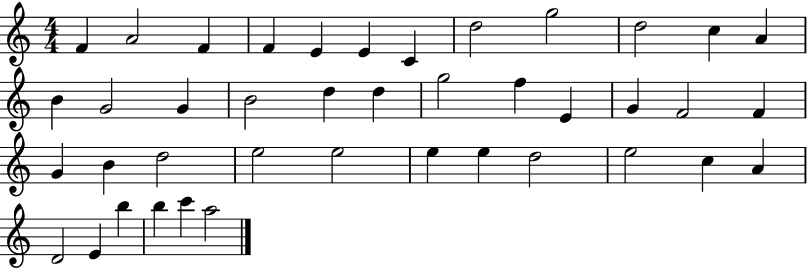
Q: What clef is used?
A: treble